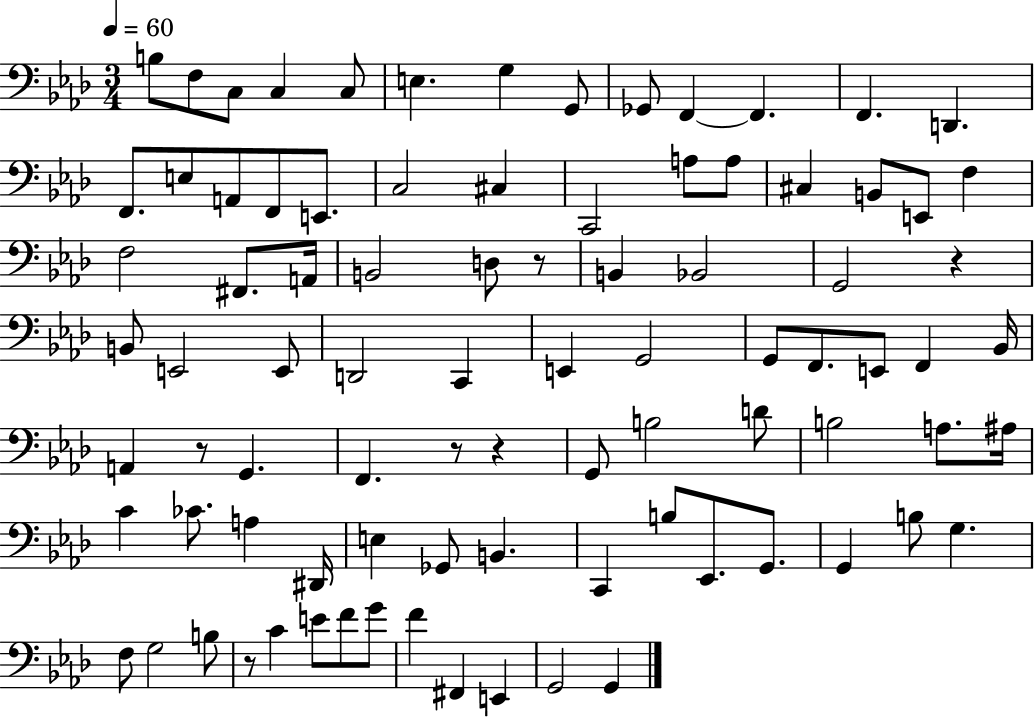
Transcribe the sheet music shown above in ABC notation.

X:1
T:
M:3/4
L:1/8
Q:1/4=60
K:Ab clef=bass
=B, F, C, C,2 C, | =E,3 G,2 G,, | _G,, F,,2- F,,3 | F,,3 =D,,3 |
F,,3/2 =E, =A,, F,, =E,,3/2 | C,4 ^C,2 | C,,4 =A, =A, | ^C,2 =B,, =E,, F,2 |
F,4 ^F,,3/2 =A,,/2 | =B,,4 =D, z | =B,,2 _B,,4 | G,,4 z2 |
=B,, =E,,4 =E,, | =D,,4 C,,2 | =E,,2 G,,4 | G,, F,,3/2 =E,, F,,2 B,,/2 |
=A,,2 z G,,3 | F,,3 z z2 | G,, =B,4 =D | =B,4 =A,3/2 ^A,/2 |
C2 _C3/2 =A,2 ^D,,/2 | =E,2 _G,, =B,,3 | C,,2 =B, E,,3/2 G,,3/2 | G,,2 =B, G,3 |
F, G,4 =B, | z C2 =E F G | F2 ^F,,2 =E,,2 | G,,4 G,,2 |]